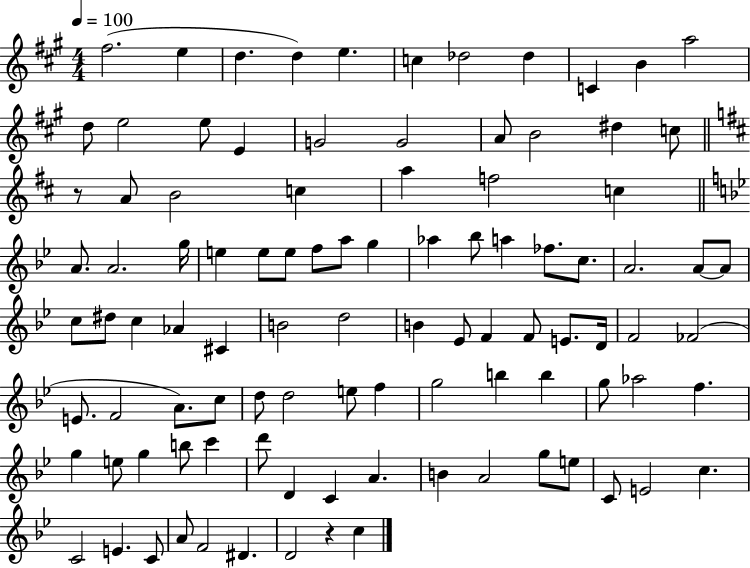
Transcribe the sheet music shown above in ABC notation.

X:1
T:
M:4/4
L:1/8
Q:1/4=100
K:A
(f6 e2 | d3 d2) e3 | =c2 _d4 _d2 | =C2 B2 a4 |
d e4 e E2 | =G4 =G4 | A B4 ^d2 =c ||
K:D
z A B4 =c2 | a2 =f4 =c2 ||
K:Bb
A3/2 A6 g/2 | =e2 =e =e f a g2 | _a2 b =a2 _f3/2 c3/2 | A6 A- A |
c ^d c2 _A2 ^C2 | =B4 d4 | =B2 E F2 F =E3/2 D/2 | F4 (_F4 |
=E3/2 F4 A3/2) c | d d4 =e f2 | g4 =b2 =b2 | g _a4 f3 |
g2 =e g2 =b c'2 | d' D2 C2 A3 | =B2 A4 g =e | C =E4 c3 |
C4 =E3 C | A F4 ^D3 | D4 z2 c2 |]